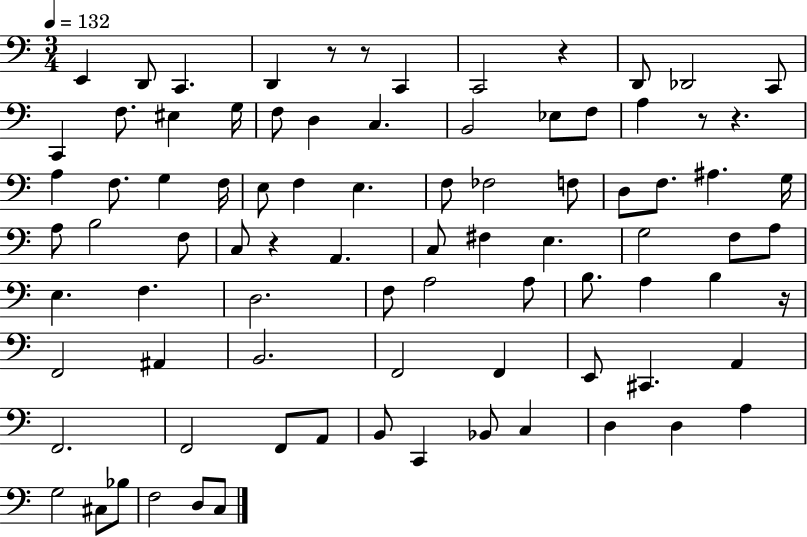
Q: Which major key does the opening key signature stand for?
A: C major